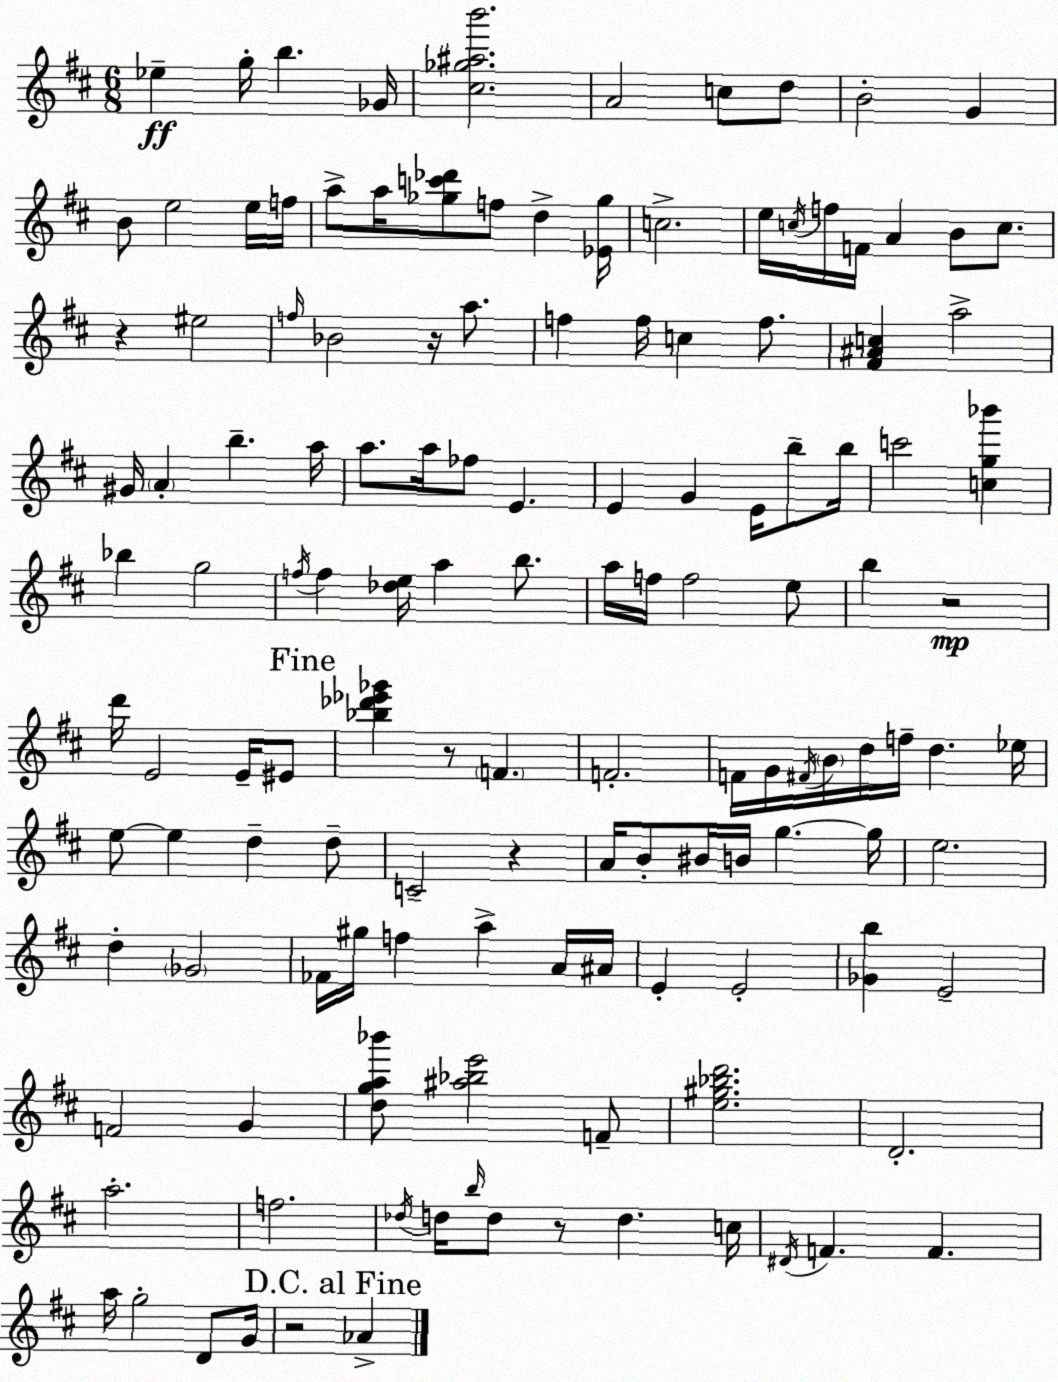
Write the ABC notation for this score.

X:1
T:
M:6/8
L:1/8
K:D
!ff!!tenuto!_e2 .g/2 b3 _G/2 | [c_g^ab']6 | A4 =c d | .B4 G2 |
B e4 e/2 =f/2 | !accent!a a/2 [_g=c'_d'] =f !accent!=d2 [_E_g]/2 | !accent!=c6 | e/2 {/=c/2} =f/2 =F/2 A2 B =c3/2 |
z2 ^e4 | {=f/2} _B4 z/2 a3/2 | =f2 =f/2 =c2 =f3/2 | [F^A=c]2 !accent!=a4 |
^G/2 .A2 !tenuto!b3 a/2 | a3/2 a/2 _f E3 | E2 G2 E/2 !tenuto!b b/2 | =c'4 [=cg_b']2 |
_b2 g4 | {/=f/2} =f2 [_de]/2 a2 b3/2 | a/2 =f/2 =f4 e | b2 !mp!z4 |
d'/2 E4 !tenuto!E/2 ^E "^Fine"| [_b_d'_e'_g']2 z =F3 | .=F6 | =F/2 G/2 {/^F/2} B/2 d/2 !tenuto!=f/2 d3 _e/2 |
e- e2 !tenuto!d2 !tenuto!d | !tenuto!=C4 z2 | A/2 .B ^B/2 =B/2 g3- g/2 | e6 |
.d2 _G4 | _F/2 ^g/2 =f2 !accent!a2 A/2 ^A/2 | .E2 .E4 | [_Gb]2 !tenuto!E4 |
=F4 G2 | [dga_b'] [^a_be']4 !tenuto!=F | [e^g_bd']6 | .D6 |
.a6 | =f6 | {/_d/2} =d/2 {b/2} =d z =d3 =c/2 | {/^D/2} =F3 =F3 |
a/2 .g4 D G/2 | z4 !accent!_A2 "^D.C. al Fine"|]